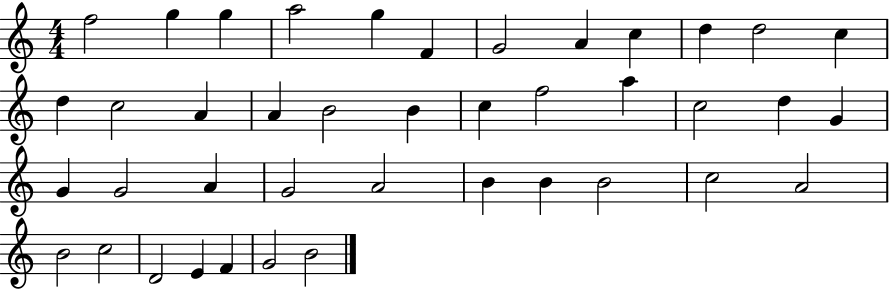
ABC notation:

X:1
T:
M:4/4
L:1/8
K:C
f4 g2 g2 | a4 g2 F2 | G4 A2 c2 | d2 d4 c2 |
d2 c4 A2 | A2 B4 B2 | c2 f4 a2 | c4 d2 G2 |
G2 G4 A2 | G4 A4 | B2 B2 B4 | c4 A4 |
B4 c4 | D4 E2 F2 | G4 B4 |]